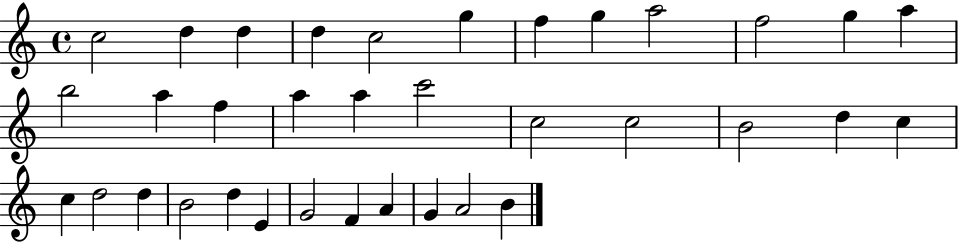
{
  \clef treble
  \time 4/4
  \defaultTimeSignature
  \key c \major
  c''2 d''4 d''4 | d''4 c''2 g''4 | f''4 g''4 a''2 | f''2 g''4 a''4 | \break b''2 a''4 f''4 | a''4 a''4 c'''2 | c''2 c''2 | b'2 d''4 c''4 | \break c''4 d''2 d''4 | b'2 d''4 e'4 | g'2 f'4 a'4 | g'4 a'2 b'4 | \break \bar "|."
}